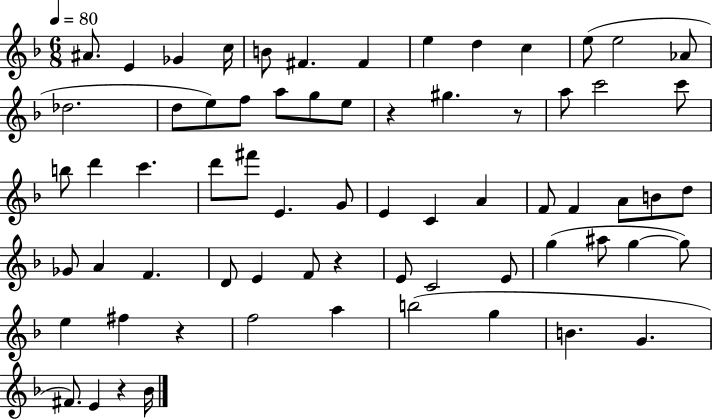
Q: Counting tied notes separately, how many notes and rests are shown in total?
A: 68